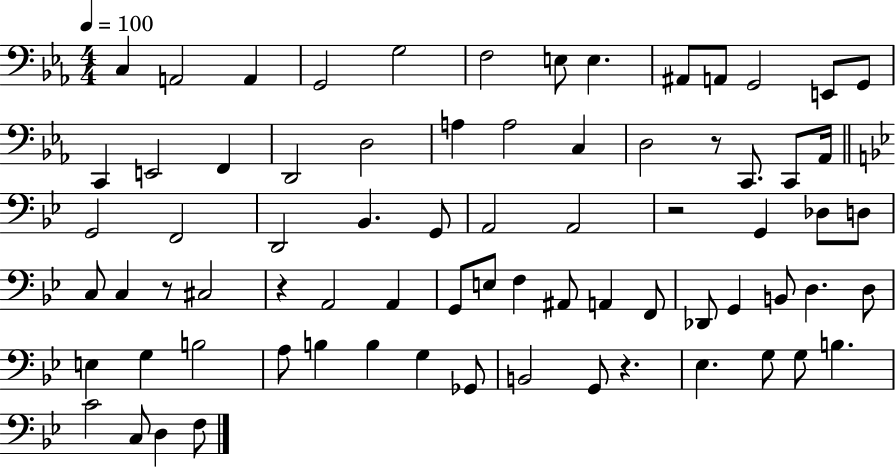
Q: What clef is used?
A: bass